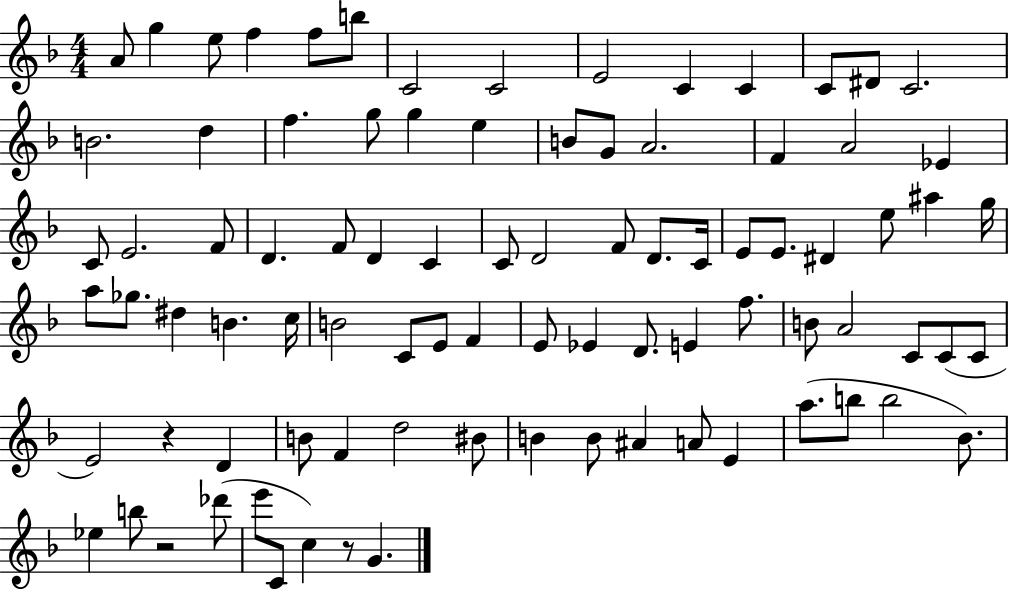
{
  \clef treble
  \numericTimeSignature
  \time 4/4
  \key f \major
  a'8 g''4 e''8 f''4 f''8 b''8 | c'2 c'2 | e'2 c'4 c'4 | c'8 dis'8 c'2. | \break b'2. d''4 | f''4. g''8 g''4 e''4 | b'8 g'8 a'2. | f'4 a'2 ees'4 | \break c'8 e'2. f'8 | d'4. f'8 d'4 c'4 | c'8 d'2 f'8 d'8. c'16 | e'8 e'8. dis'4 e''8 ais''4 g''16 | \break a''8 ges''8. dis''4 b'4. c''16 | b'2 c'8 e'8 f'4 | e'8 ees'4 d'8. e'4 f''8. | b'8 a'2 c'8 c'8( c'8 | \break e'2) r4 d'4 | b'8 f'4 d''2 bis'8 | b'4 b'8 ais'4 a'8 e'4 | a''8.( b''8 b''2 bes'8.) | \break ees''4 b''8 r2 des'''8( | e'''8 c'8 c''4) r8 g'4. | \bar "|."
}